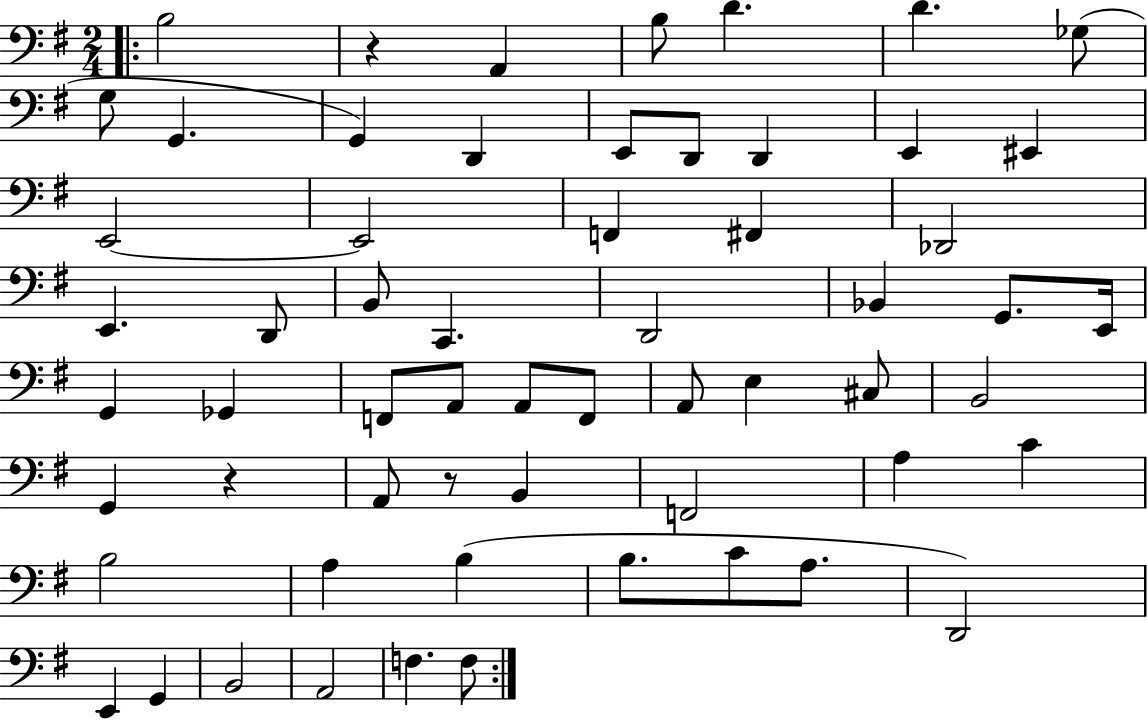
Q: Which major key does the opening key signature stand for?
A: G major